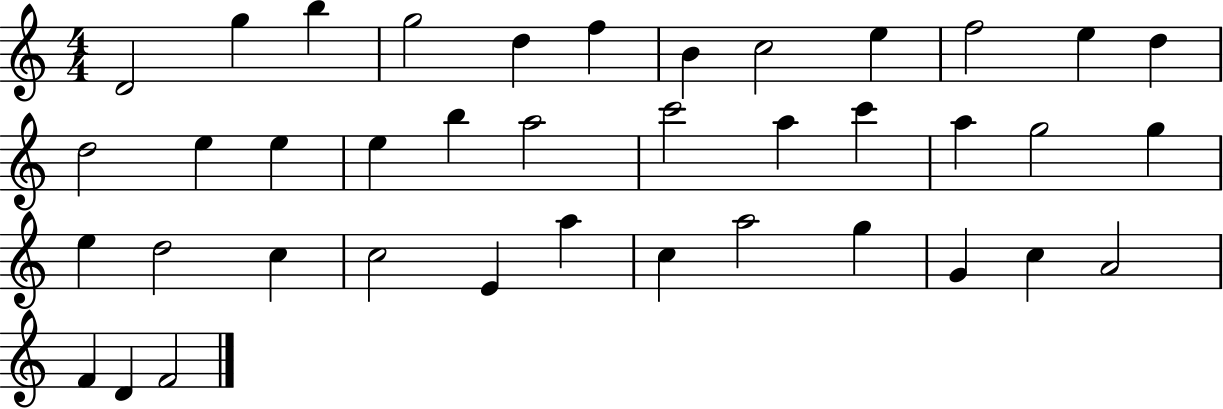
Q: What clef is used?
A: treble